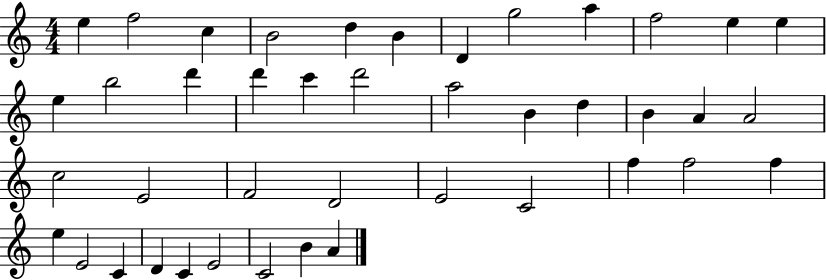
X:1
T:
M:4/4
L:1/8
K:C
e2 f4 c2 | B4 d2 B2 | D2 g4 a2 | f4 e2 e2 |
e2 b4 d'2 | d'2 c'2 d'4 | a4 B2 d2 | B2 A2 A4 |
c4 E4 | F4 D4 | E4 C4 | f2 f4 f2 |
e2 E4 C2 | D2 C2 E4 | C4 B2 A2 |]